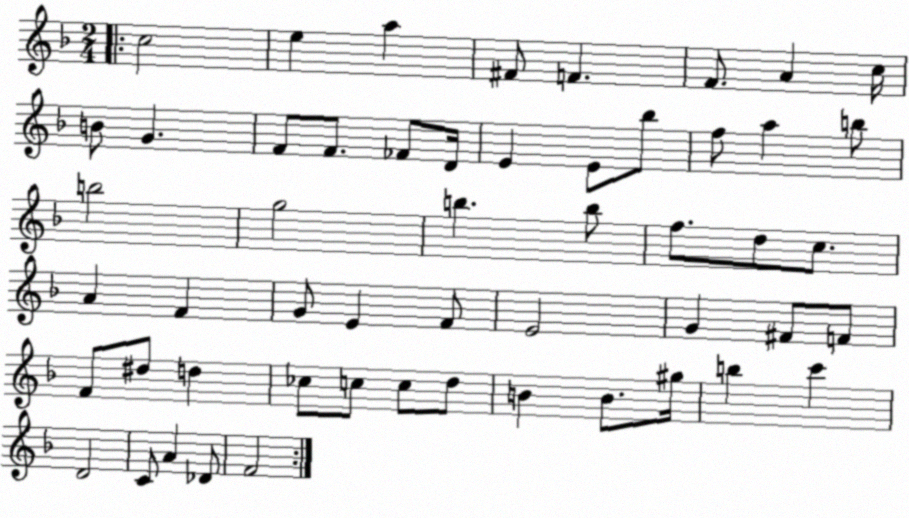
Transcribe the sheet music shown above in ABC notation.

X:1
T:
M:2/4
L:1/8
K:F
|: c4 | e2 a2 | ^F =F3 | F3/2 A2 c/2 |
=B G3 | F F3/2 _F D/2 | E2 E b | f a2 =b |
=b4 | g4 | =b3 =b | f3/2 d c3/2 |
A2 F2 | G E2 F | E4 | G2 ^F =F |
F ^d =d2 | _c =c =c d | =B2 =B3/2 ^g/2 | =b2 c'2 |
D4 | C A2 _D | F4 :|